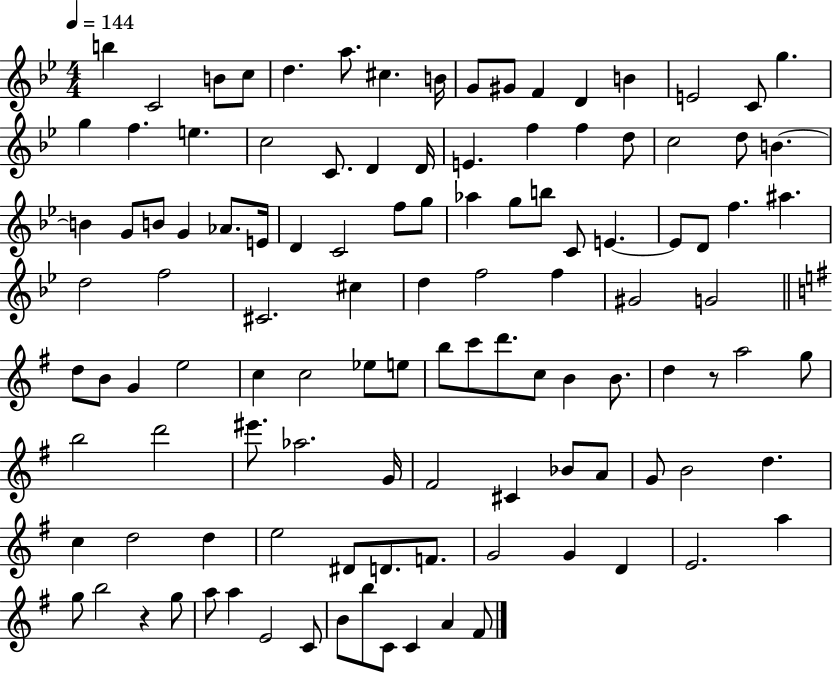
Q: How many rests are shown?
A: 2